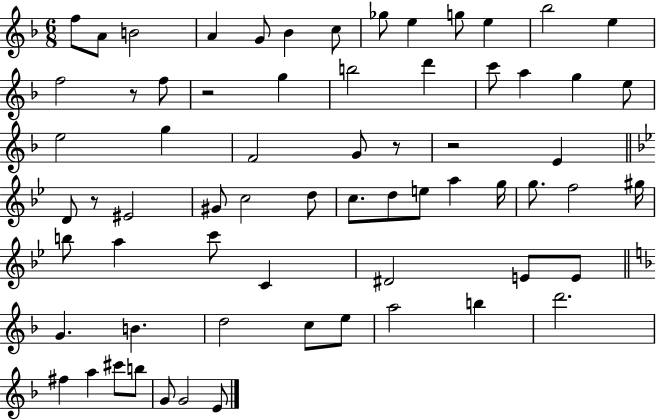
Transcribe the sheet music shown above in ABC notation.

X:1
T:
M:6/8
L:1/8
K:F
f A =B4 | A2 G B2 c | _g e2 =g e2 | b4 e2 |
f4 z f | z4 g2 | =b4 d'2 | c' a2 g2 e |
e4 g2 | F4 G z | z4 E2 ||
K:Bb
D z ^E4 | ^G c4 d | c3/2 d =e a2 g/2 | g3/2 f4 ^g/2 |
=b a2 c' C2 | ^D4 =E =E ||
K:F
G3 =B3 | d4 c e | a4 =b2 | d'6 |
^f2 a2 ^c' =b | G G4 E |]